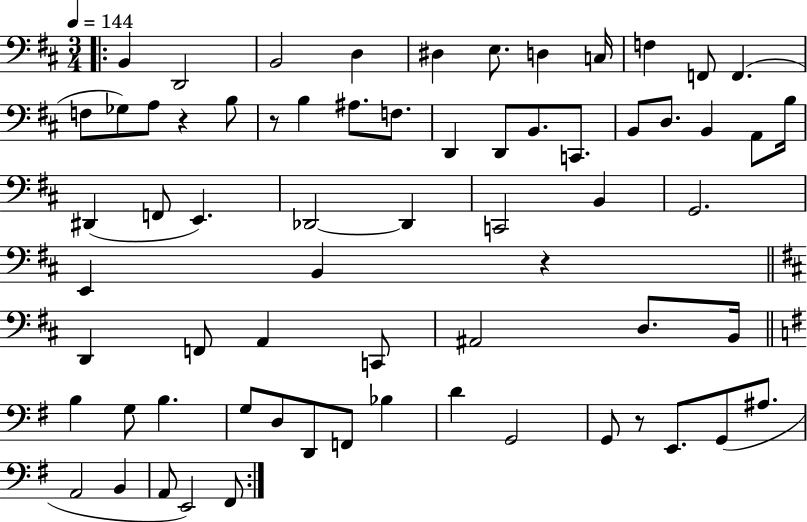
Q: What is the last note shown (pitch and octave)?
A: F#2